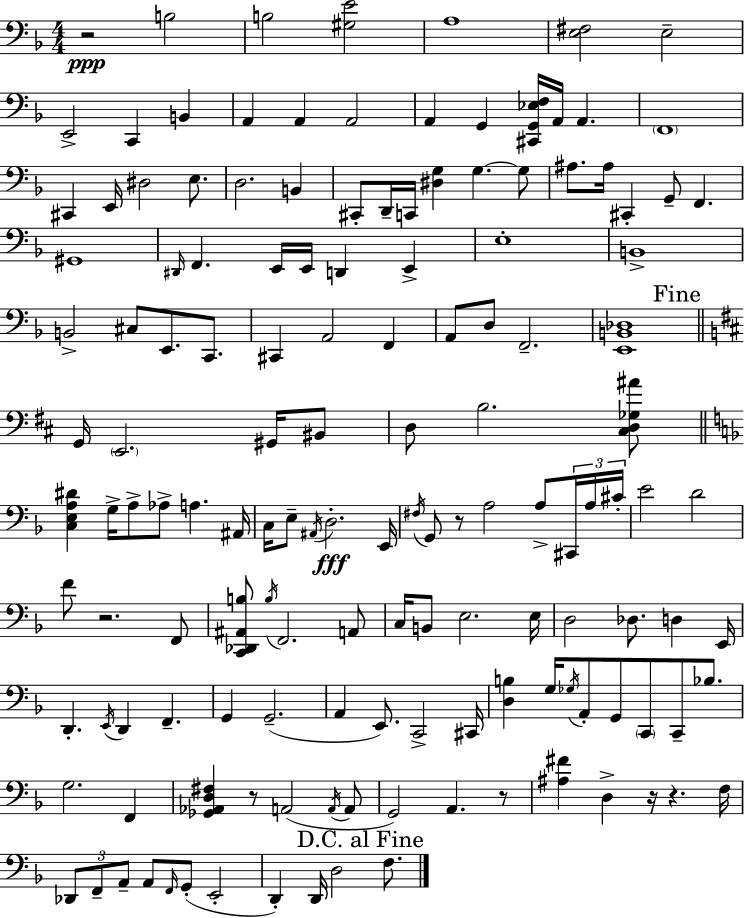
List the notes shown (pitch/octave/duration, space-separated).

R/h B3/h B3/h [G#3,E4]/h A3/w [E3,F#3]/h E3/h E2/h C2/q B2/q A2/q A2/q A2/h A2/q G2/q [C#2,G2,Eb3,F3]/s A2/s A2/q. F2/w C#2/q E2/s D#3/h E3/e. D3/h. B2/q C#2/e D2/s C2/s [D#3,G3]/q G3/q. G3/e A#3/e. A#3/s C#2/q G2/e F2/q. G#2/w {D#2/s} F2/q. E2/s E2/s D2/q E2/q E3/w B2/w B2/h C#3/e E2/e. C2/e. C#2/q A2/h F2/q A2/e D3/e F2/h. [E2,B2,Db3]/w G2/s E2/h. G#2/s B#2/e D3/e B3/h. [C#3,D3,Gb3,A#4]/e [C3,E3,A3,D#4]/q G3/s A3/e Ab3/e A3/q. A#2/s C3/s E3/e {A#2/s} D3/h. E2/s {F#3/s} G2/e R/e A3/h A3/e 3(C#2/s A3/s C#4/s) E4/h D4/h F4/e R/h. F2/e [C2,Db2,A#2,B3]/e {B3/s} F2/h. A2/e C3/s B2/e E3/h. E3/s D3/h Db3/e. D3/q E2/s D2/q. {E2/s} D2/q F2/q. G2/q G2/h. A2/q E2/e. C2/h C#2/s [D3,B3]/q G3/s {Gb3/s} A2/e G2/e C2/e C2/e Bb3/e. G3/h. F2/q [Gb2,Ab2,D3,F#3]/q R/e A2/h {A2/s} A2/e G2/h A2/q. R/e [A#3,F#4]/q D3/q R/s R/q. F3/s 3(Db2/e F2/e A2/e) A2/e {F2/s} G2/e E2/h D2/q D2/s D3/h F3/e.